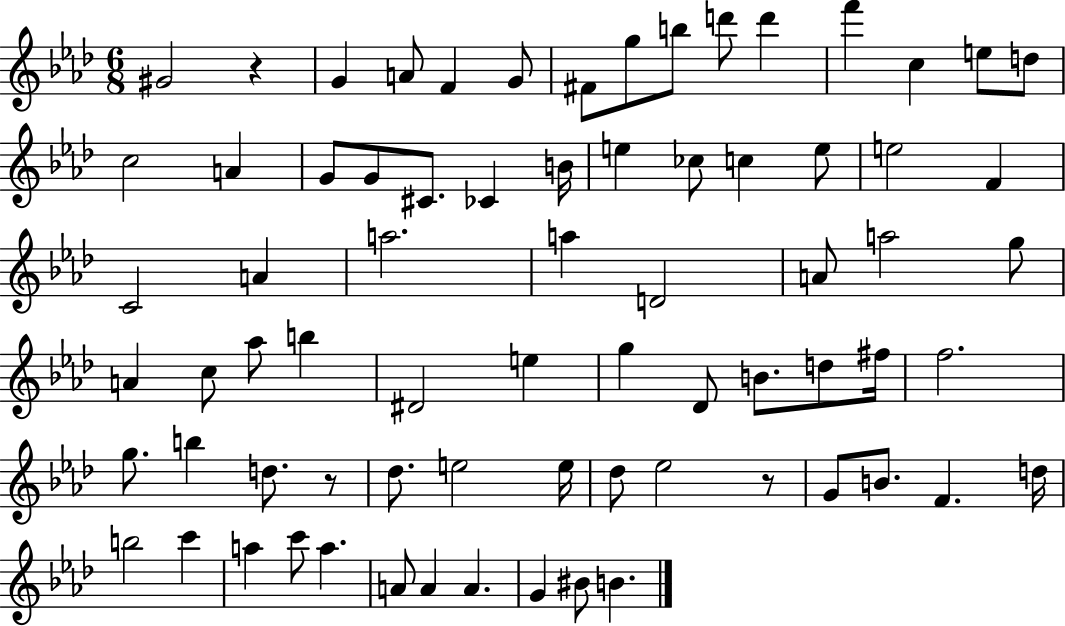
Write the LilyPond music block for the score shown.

{
  \clef treble
  \numericTimeSignature
  \time 6/8
  \key aes \major
  gis'2 r4 | g'4 a'8 f'4 g'8 | fis'8 g''8 b''8 d'''8 d'''4 | f'''4 c''4 e''8 d''8 | \break c''2 a'4 | g'8 g'8 cis'8. ces'4 b'16 | e''4 ces''8 c''4 e''8 | e''2 f'4 | \break c'2 a'4 | a''2. | a''4 d'2 | a'8 a''2 g''8 | \break a'4 c''8 aes''8 b''4 | dis'2 e''4 | g''4 des'8 b'8. d''8 fis''16 | f''2. | \break g''8. b''4 d''8. r8 | des''8. e''2 e''16 | des''8 ees''2 r8 | g'8 b'8. f'4. d''16 | \break b''2 c'''4 | a''4 c'''8 a''4. | a'8 a'4 a'4. | g'4 bis'8 b'4. | \break \bar "|."
}